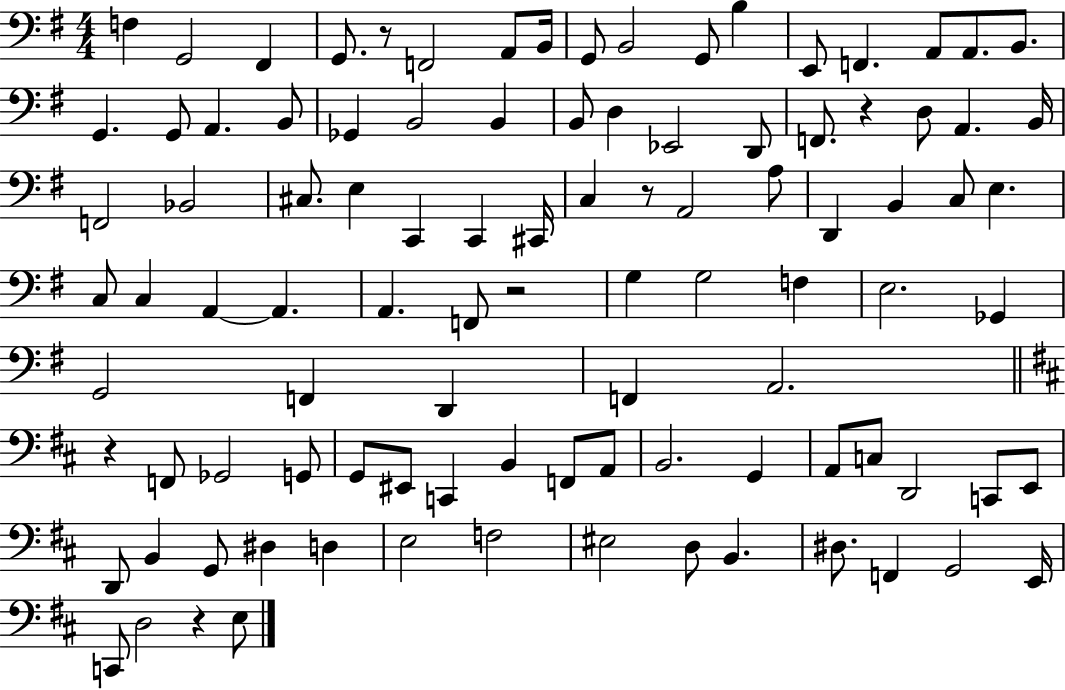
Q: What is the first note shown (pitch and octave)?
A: F3